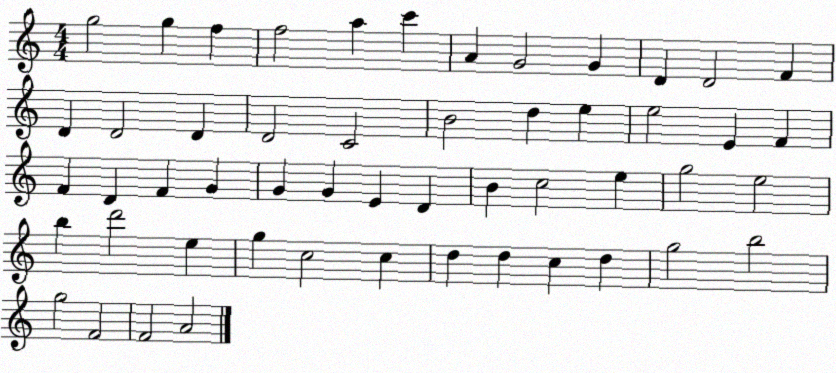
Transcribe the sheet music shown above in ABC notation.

X:1
T:
M:4/4
L:1/8
K:C
g4 g2 f2 | f4 a2 c'2 | A2 G4 G2 | D2 D4 F2 |
D2 D4 D2 | D4 C4 | B4 d2 e2 | e4 E2 F2 |
F2 D2 F2 G2 | G2 G2 E2 D2 | B2 c4 e2 | g4 e4 |
b2 d'4 e2 | g2 c4 c2 | d2 d2 c2 d2 | g4 b4 |
g4 F4 | F4 A4 |]